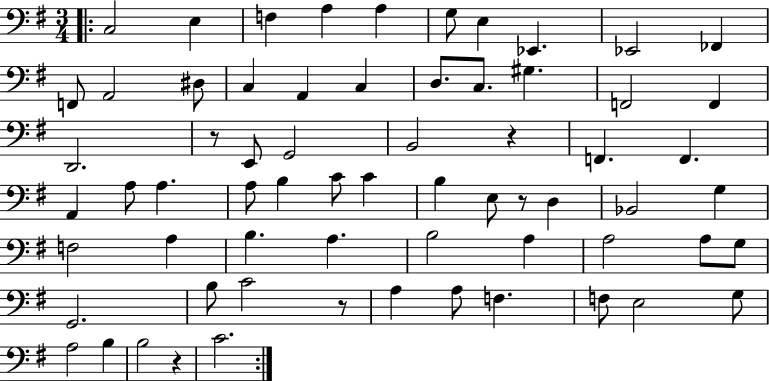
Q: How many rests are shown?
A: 5